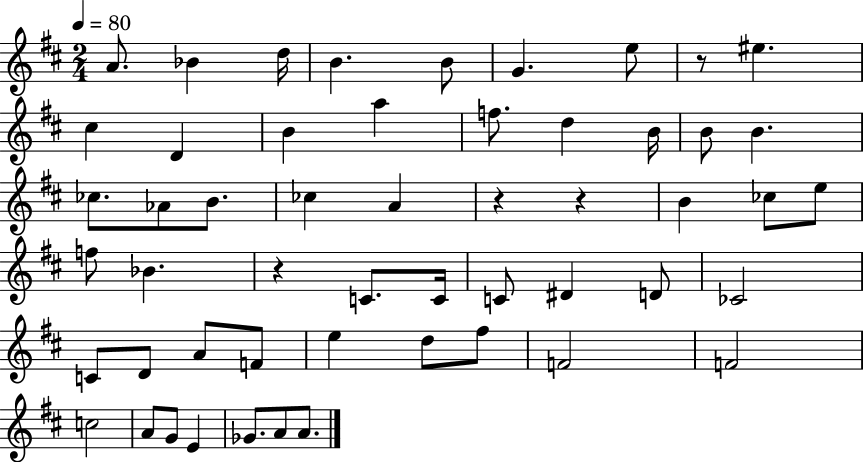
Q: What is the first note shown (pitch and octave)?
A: A4